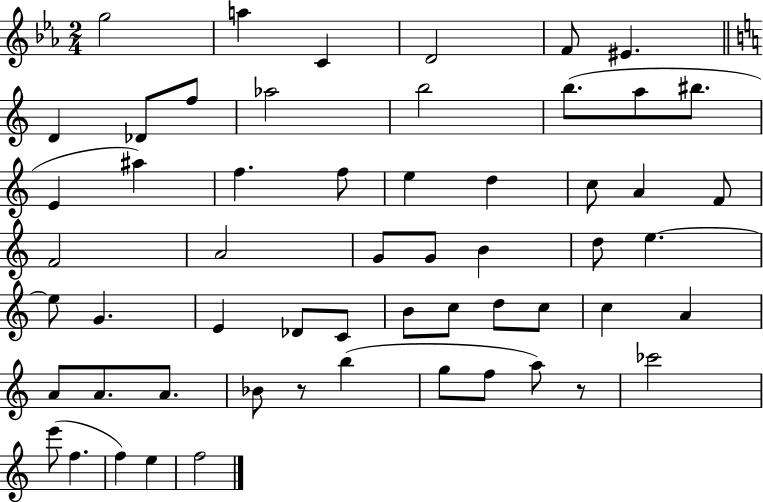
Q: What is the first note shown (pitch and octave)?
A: G5